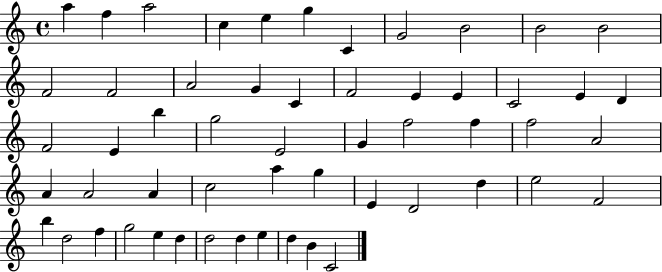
{
  \clef treble
  \time 4/4
  \defaultTimeSignature
  \key c \major
  a''4 f''4 a''2 | c''4 e''4 g''4 c'4 | g'2 b'2 | b'2 b'2 | \break f'2 f'2 | a'2 g'4 c'4 | f'2 e'4 e'4 | c'2 e'4 d'4 | \break f'2 e'4 b''4 | g''2 e'2 | g'4 f''2 f''4 | f''2 a'2 | \break a'4 a'2 a'4 | c''2 a''4 g''4 | e'4 d'2 d''4 | e''2 f'2 | \break b''4 d''2 f''4 | g''2 e''4 d''4 | d''2 d''4 e''4 | d''4 b'4 c'2 | \break \bar "|."
}